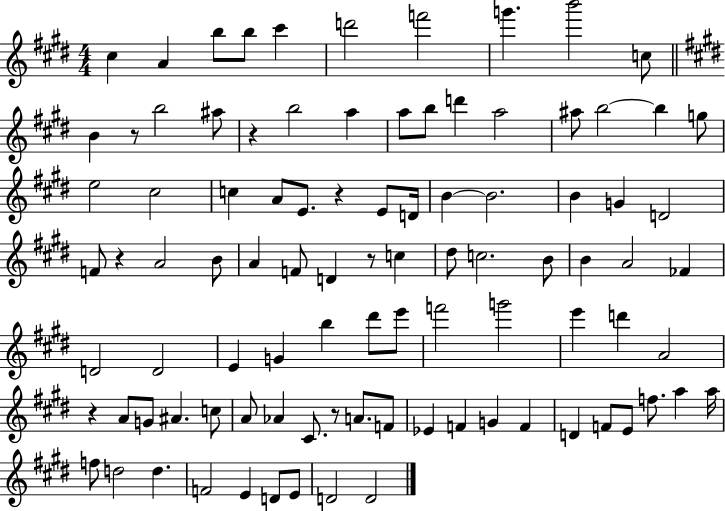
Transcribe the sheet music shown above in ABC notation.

X:1
T:
M:4/4
L:1/8
K:E
c2 A2 b b c'2 | =d'4 =f'4 | =g'3 b'4 =c ||
K:E
B2 z b4 ^a | z2 b4 a2 | a b =d'2 a4 | ^a b4- b2 =g |
e4 c4 | =c2 A E3/2 z2 E =D/2 | B2- B6 | B2 =G2 =D4 |
=F z2 A4 B | A2 =F =D2 z =c2 | d =c6 B | B2 A4 _F2 |
=D4 =D4 | E2 =G2 b2 d' e' | =f'4 =g'4 | e'2 =d'2 A4 |
z2 A =G ^A3 =c | A _A2 C3/2 z =A3/2 =F | _E2 =F2 =G2 =F2 | =D2 =F E =f3/2 a2 a/2 |
=f =d4 =d3 | =F4 E2 =D E | =D4 =D4 |]